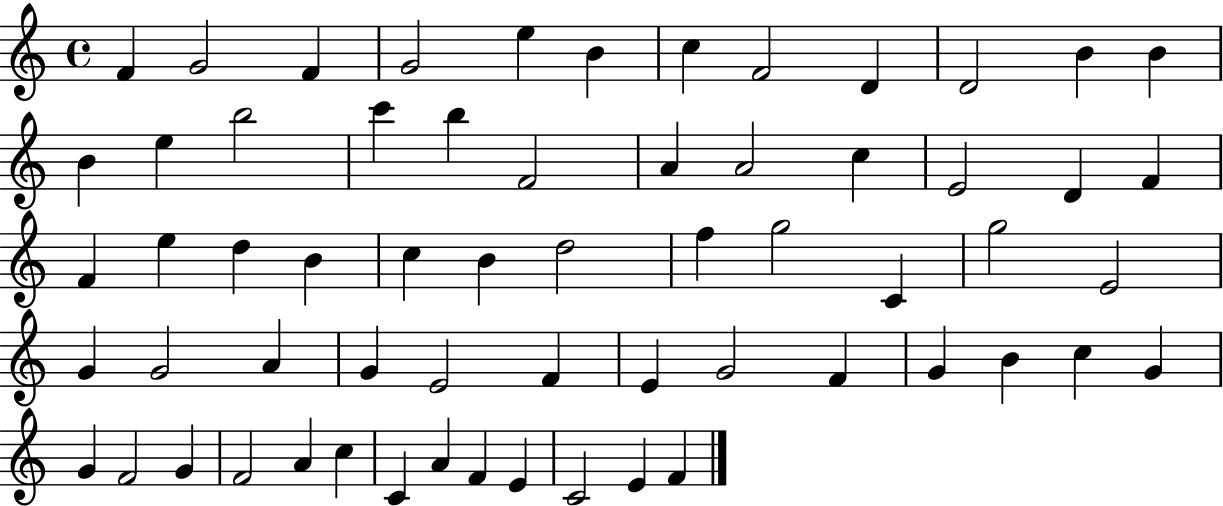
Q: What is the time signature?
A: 4/4